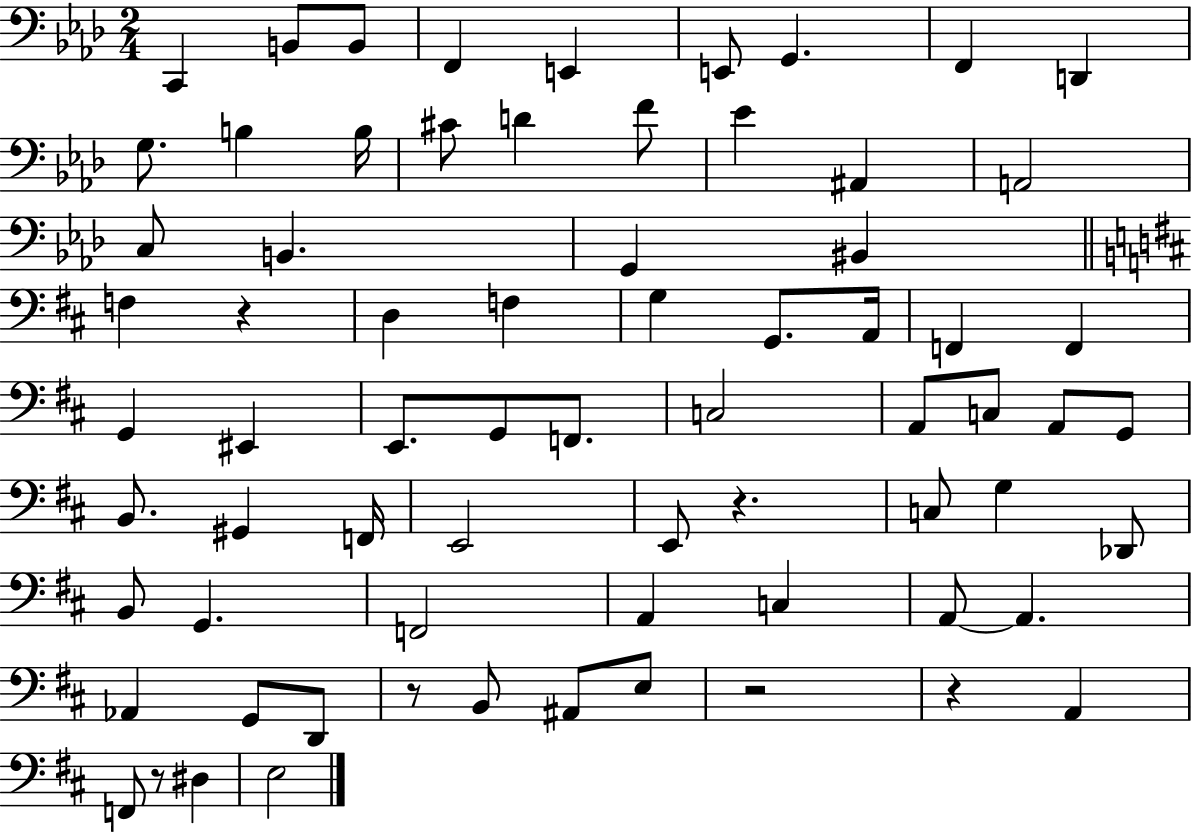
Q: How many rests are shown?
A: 6